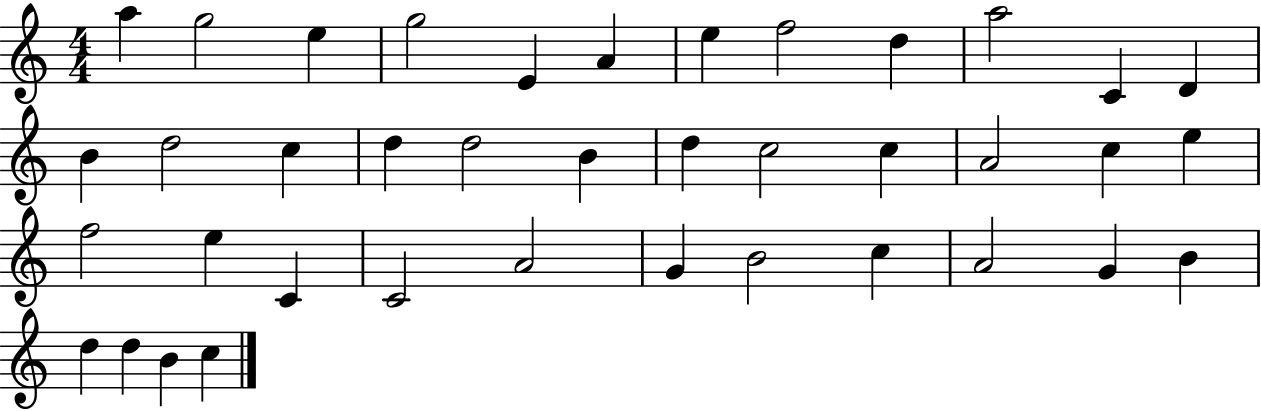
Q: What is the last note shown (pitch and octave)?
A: C5